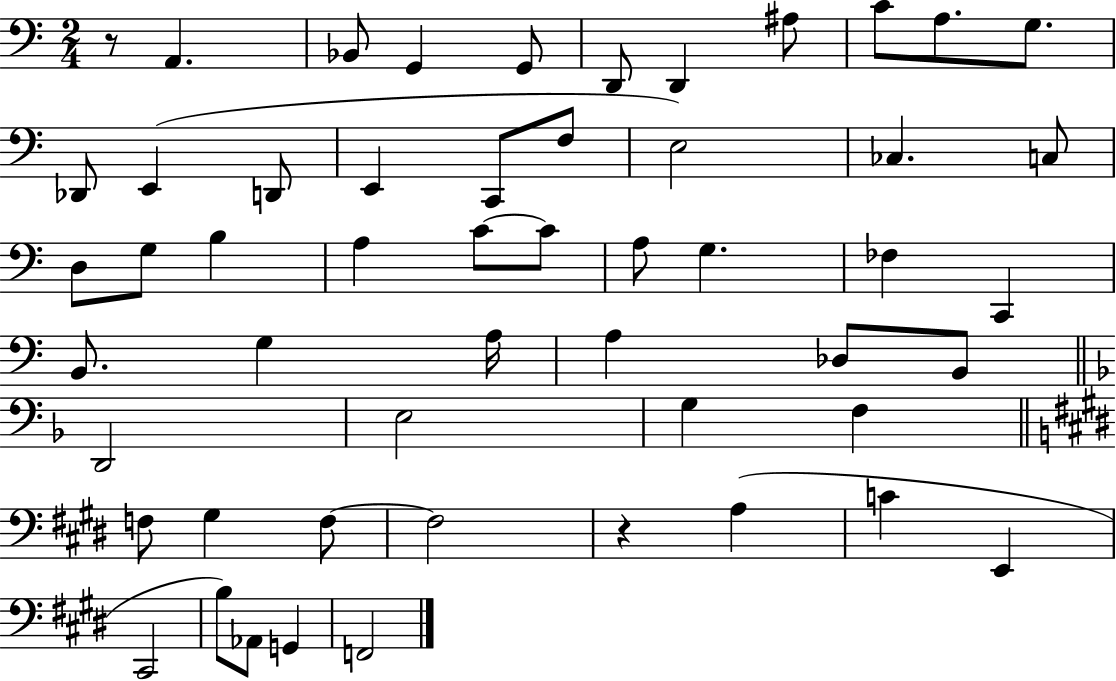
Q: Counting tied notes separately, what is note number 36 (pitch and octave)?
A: D2